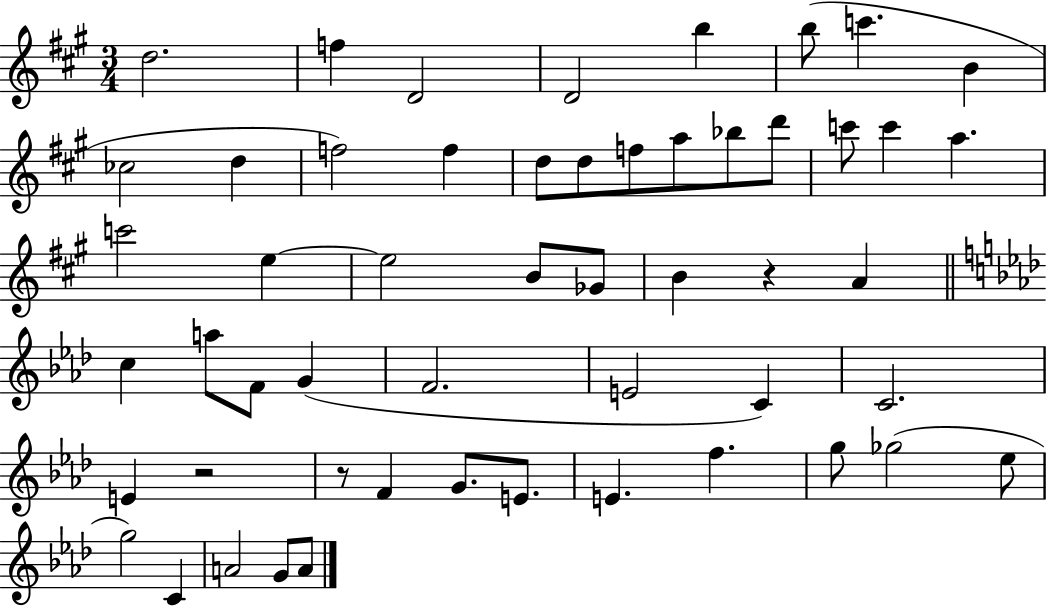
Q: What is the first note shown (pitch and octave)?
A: D5